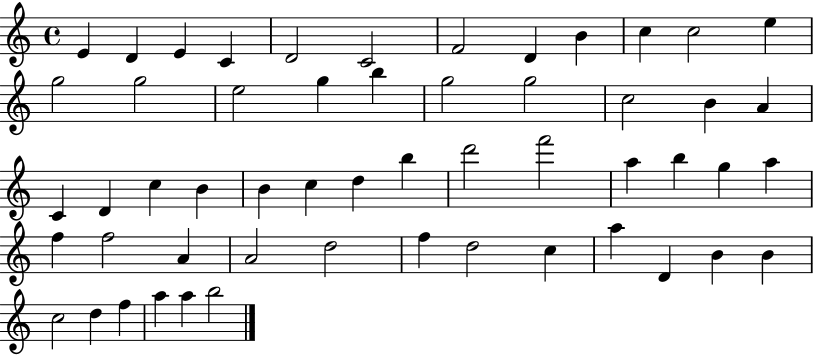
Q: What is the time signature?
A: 4/4